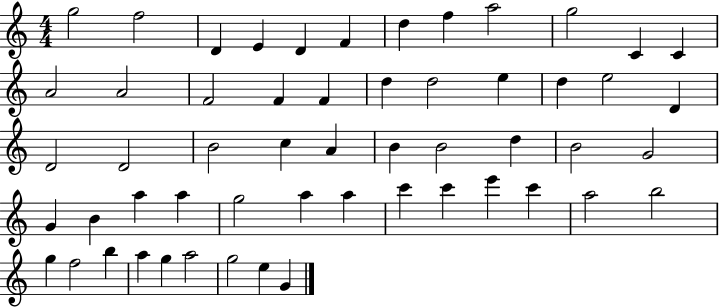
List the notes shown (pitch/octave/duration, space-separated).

G5/h F5/h D4/q E4/q D4/q F4/q D5/q F5/q A5/h G5/h C4/q C4/q A4/h A4/h F4/h F4/q F4/q D5/q D5/h E5/q D5/q E5/h D4/q D4/h D4/h B4/h C5/q A4/q B4/q B4/h D5/q B4/h G4/h G4/q B4/q A5/q A5/q G5/h A5/q A5/q C6/q C6/q E6/q C6/q A5/h B5/h G5/q F5/h B5/q A5/q G5/q A5/h G5/h E5/q G4/q